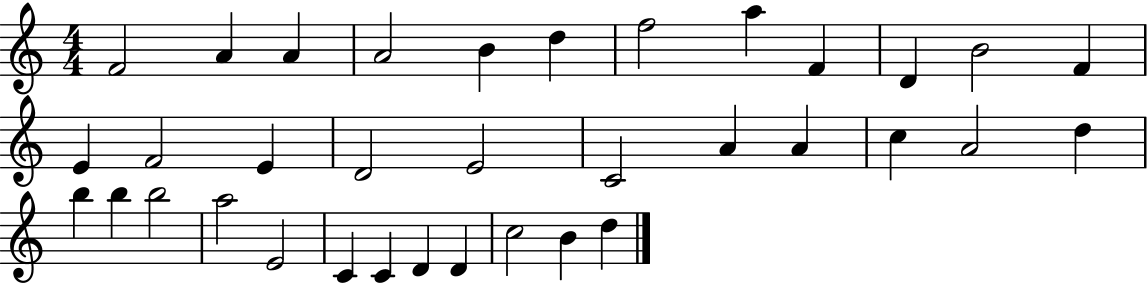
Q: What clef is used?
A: treble